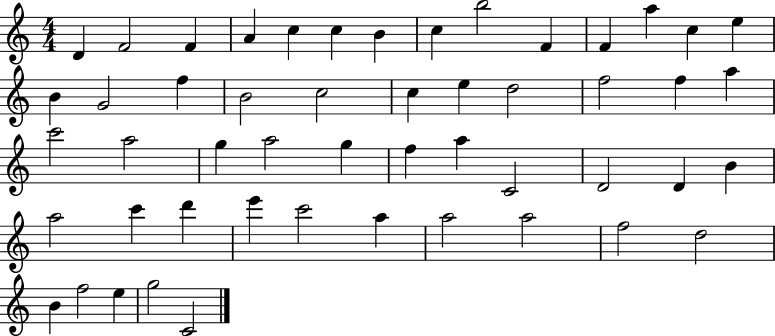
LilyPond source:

{
  \clef treble
  \numericTimeSignature
  \time 4/4
  \key c \major
  d'4 f'2 f'4 | a'4 c''4 c''4 b'4 | c''4 b''2 f'4 | f'4 a''4 c''4 e''4 | \break b'4 g'2 f''4 | b'2 c''2 | c''4 e''4 d''2 | f''2 f''4 a''4 | \break c'''2 a''2 | g''4 a''2 g''4 | f''4 a''4 c'2 | d'2 d'4 b'4 | \break a''2 c'''4 d'''4 | e'''4 c'''2 a''4 | a''2 a''2 | f''2 d''2 | \break b'4 f''2 e''4 | g''2 c'2 | \bar "|."
}